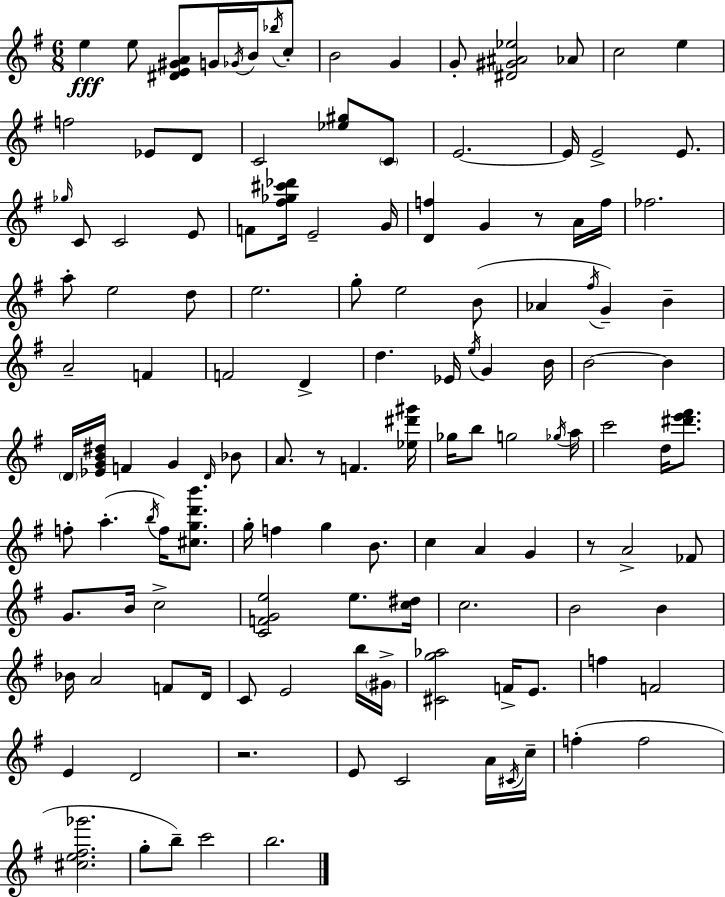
{
  \clef treble
  \numericTimeSignature
  \time 6/8
  \key e \minor
  e''4\fff e''8 <dis' e' gis' a'>8 g'16 \acciaccatura { ges'16 } b'16 \acciaccatura { bes''16 } c''8-. | b'2 g'4 | g'8-. <dis' gis' ais' ees''>2 aes'8 | c''2 e''4 | \break f''2 ees'8 d'8 | c'2 <ees'' gis''>8 \parenthesize c'8 | e'2.~ | e'16 e'2-> e'8. | \break \grace { ges''16 } c'8 c'2 e'8 | f'8 <fis'' ges'' cis''' des'''>16 e'2-- g'16 | <d' f''>4 g'4 r8 a'16 f''16 | fes''2. | \break a''8-. e''2 d''8 | e''2. | g''8-. e''2 b'8( | aes'4 \acciaccatura { fis''16 } g'4--) b'4-- | \break a'2-- f'4 | f'2 d'4-> | d''4. ees'16 \acciaccatura { e''16 } g'4 b'16 | b'2~ b'4 | \break \parenthesize d'16 <ees' g' b' dis''>16 f'4 g'4 \grace { d'16 } bes'8 | a'8. r8 f'4. <ees'' dis''' gis'''>16 | ges''16 b''8 g''2 \acciaccatura { ges''16 } a''16 | c'''2 d''16 <dis''' e''' fis'''>8. | \break f''8-. a''4.-.( \acciaccatura { b''16 } f''16) <cis'' g'' d''' b'''>8. | g''16-. f''4 g''4 b'8. | c''4 a'4 g'4 | r8 a'2-> fes'8 | \break g'8. b'16 c''2-> | <c' f' g' e''>2 e''8. <c'' dis''>16 | c''2. | b'2 b'4 | \break bes'16 a'2 f'8 d'16 | c'8 e'2 b''16 \parenthesize gis'16-> | <cis' g'' aes''>2 f'16-> e'8. | f''4 f'2 | \break e'4 d'2 | r2. | e'8 c'2 a'16 \acciaccatura { cis'16 } c''16-- | f''4-.( f''2 | \break <cis'' e'' fis'' ges'''>2. | g''8-. b''8--) c'''2 | b''2. | \bar "|."
}